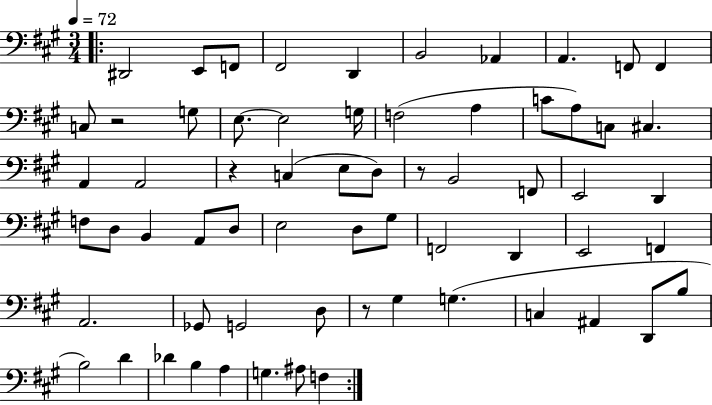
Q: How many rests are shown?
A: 4